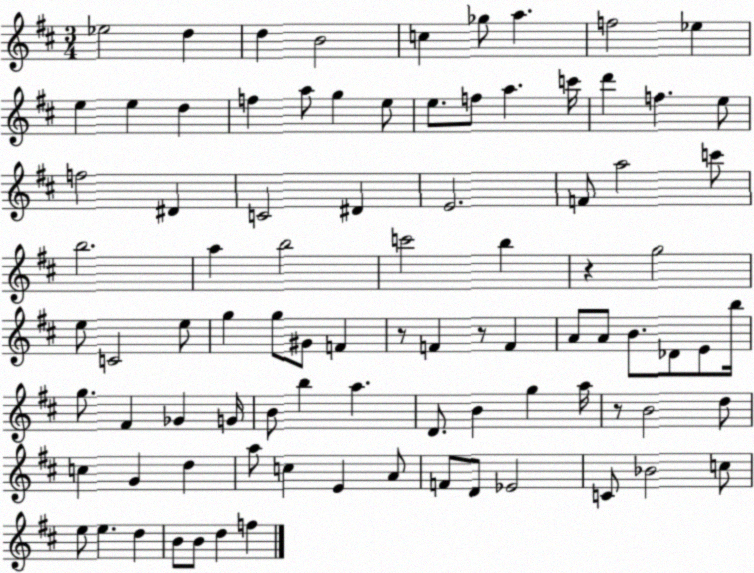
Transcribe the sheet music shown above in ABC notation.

X:1
T:
M:3/4
L:1/8
K:D
_e4 d2 | d2 B4 | =c2 _g a3 | =f4 _e2 |
e2 e2 d2 | =f2 a g2 e | e3/2 =f a3 =c'/2 | d'2 =f3 e |
=f4 ^D2 | =C4 ^D2 | E6 | =F a4 =c' |
b6 | a2 b4 | =c'4 b2 | z2 g4 |
e =C4 e | g2 g ^G =F2 | z =F2 z =F2 | A A B3/2 _D E b/2 |
g3/2 F2 _G2 =G/2 | B b2 a3 | D3/2 B2 g2 a/2 | z B4 d |
=c2 G2 d2 | a =c2 E2 A | =F D _E4 | =C _B4 =c |
e e3 d2 | B B d2 =f2 |]